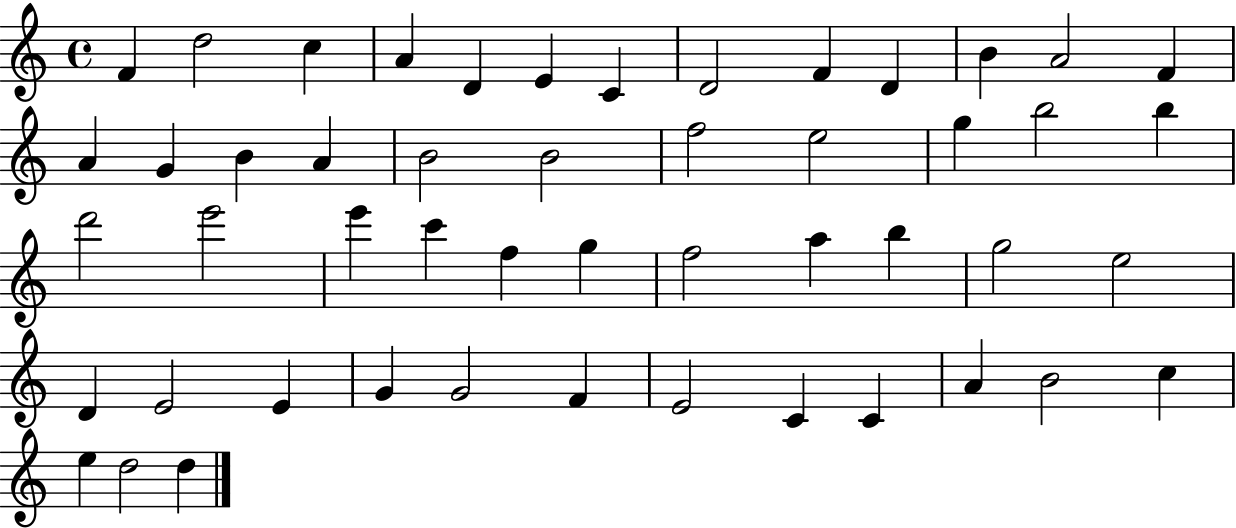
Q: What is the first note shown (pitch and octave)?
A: F4